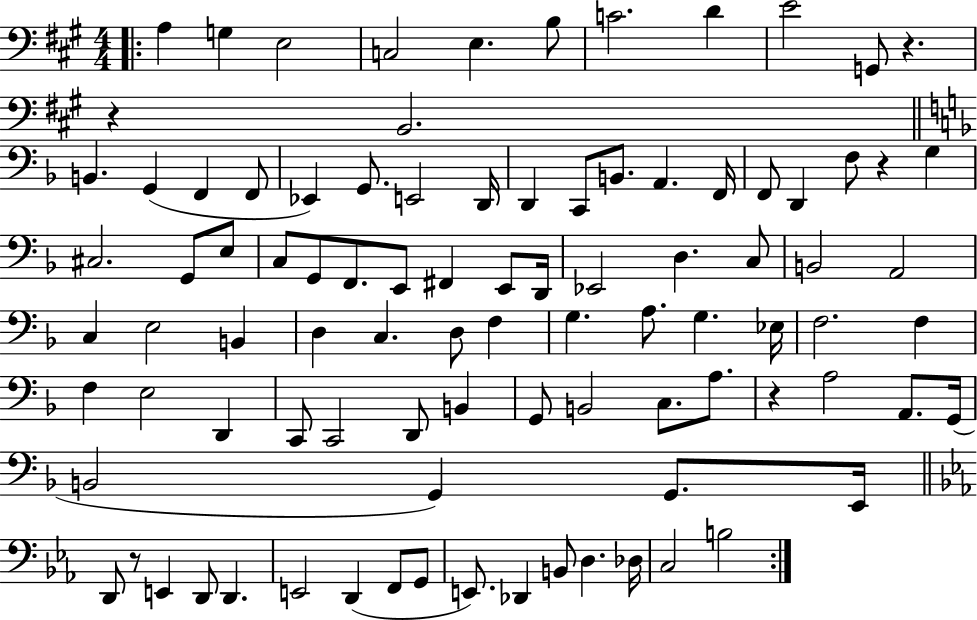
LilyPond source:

{
  \clef bass
  \numericTimeSignature
  \time 4/4
  \key a \major
  \repeat volta 2 { \bar ".|:" a4 g4 e2 | c2 e4. b8 | c'2. d'4 | e'2 g,8 r4. | \break r4 b,2. | \bar "||" \break \key d \minor b,4. g,4( f,4 f,8 | ees,4) g,8. e,2 d,16 | d,4 c,8 b,8. a,4. f,16 | f,8 d,4 f8 r4 g4 | \break cis2. g,8 e8 | c8 g,8 f,8. e,8 fis,4 e,8 d,16 | ees,2 d4. c8 | b,2 a,2 | \break c4 e2 b,4 | d4 c4. d8 f4 | g4. a8. g4. ees16 | f2. f4 | \break f4 e2 d,4 | c,8 c,2 d,8 b,4 | g,8 b,2 c8. a8. | r4 a2 a,8. g,16( | \break b,2 g,4) g,8. e,16 | \bar "||" \break \key ees \major d,8 r8 e,4 d,8 d,4. | e,2 d,4( f,8 g,8 | e,8.) des,4 b,8 d4. des16 | c2 b2 | \break }
}